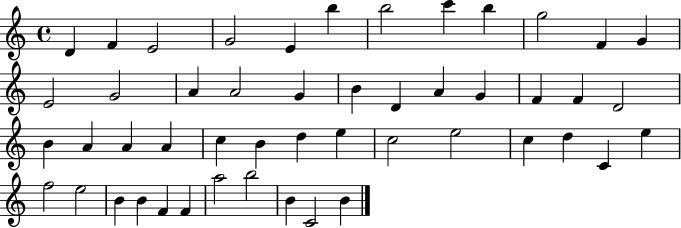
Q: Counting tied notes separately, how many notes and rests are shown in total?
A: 49